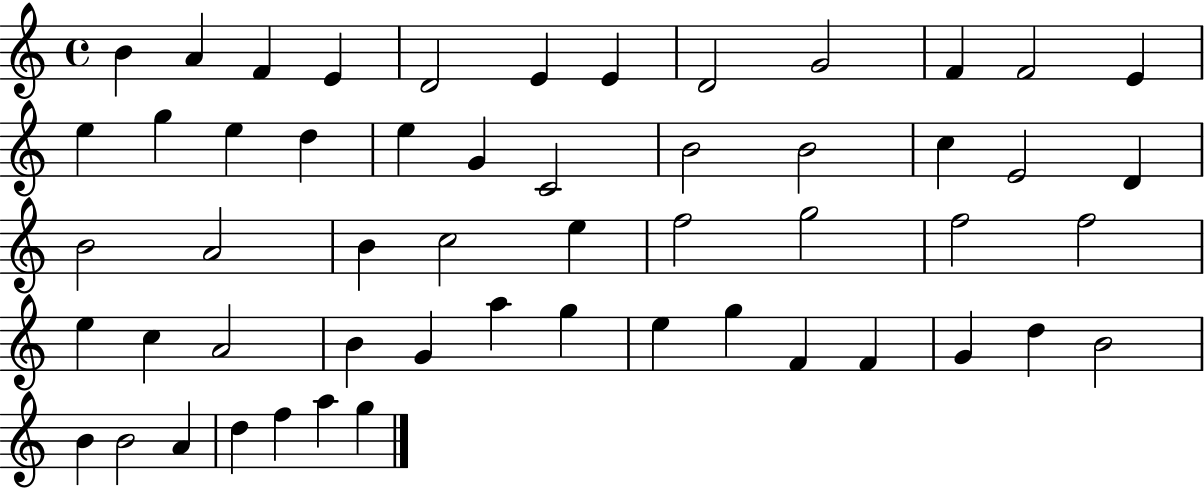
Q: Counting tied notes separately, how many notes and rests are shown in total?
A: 54